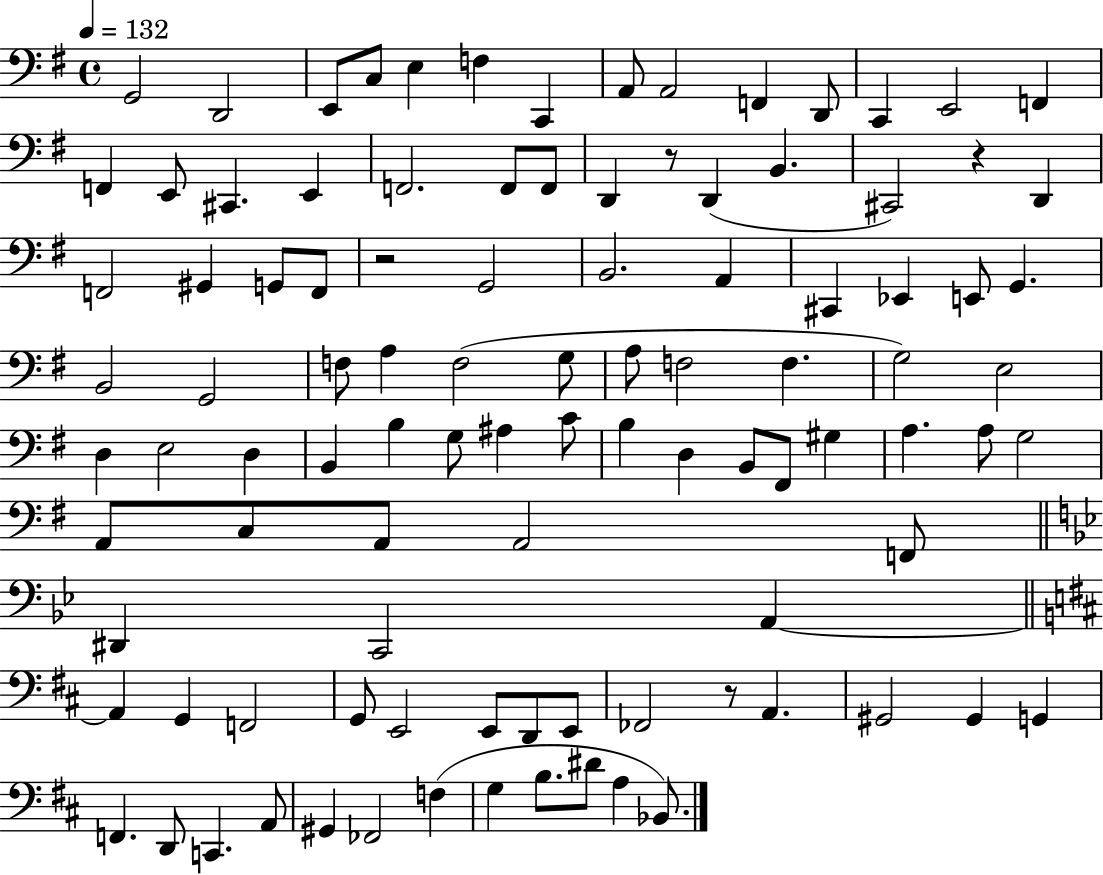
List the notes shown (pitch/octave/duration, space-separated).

G2/h D2/h E2/e C3/e E3/q F3/q C2/q A2/e A2/h F2/q D2/e C2/q E2/h F2/q F2/q E2/e C#2/q. E2/q F2/h. F2/e F2/e D2/q R/e D2/q B2/q. C#2/h R/q D2/q F2/h G#2/q G2/e F2/e R/h G2/h B2/h. A2/q C#2/q Eb2/q E2/e G2/q. B2/h G2/h F3/e A3/q F3/h G3/e A3/e F3/h F3/q. G3/h E3/h D3/q E3/h D3/q B2/q B3/q G3/e A#3/q C4/e B3/q D3/q B2/e F#2/e G#3/q A3/q. A3/e G3/h A2/e C3/e A2/e A2/h F2/e D#2/q C2/h A2/q A2/q G2/q F2/h G2/e E2/h E2/e D2/e E2/e Fb2/h R/e A2/q. G#2/h G#2/q G2/q F2/q. D2/e C2/q. A2/e G#2/q Fb2/h F3/q G3/q B3/e. D#4/e A3/q Bb2/e.